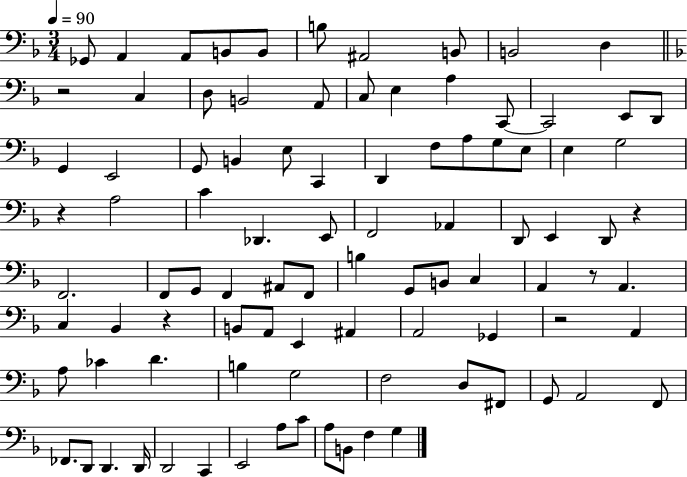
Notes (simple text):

Gb2/e A2/q A2/e B2/e B2/e B3/e A#2/h B2/e B2/h D3/q R/h C3/q D3/e B2/h A2/e C3/e E3/q A3/q C2/e C2/h E2/e D2/e G2/q E2/h G2/e B2/q E3/e C2/q D2/q F3/e A3/e G3/e E3/e E3/q G3/h R/q A3/h C4/q Db2/q. E2/e F2/h Ab2/q D2/e E2/q D2/e R/q F2/h. F2/e G2/e F2/q A#2/e F2/e B3/q G2/e B2/e C3/q A2/q R/e A2/q. C3/q Bb2/q R/q B2/e A2/e E2/q A#2/q A2/h Gb2/q R/h A2/q A3/e Cb4/q D4/q. B3/q G3/h F3/h D3/e F#2/e G2/e A2/h F2/e Fb2/e. D2/e D2/q. D2/s D2/h C2/q E2/h A3/e C4/e A3/e B2/e F3/q G3/q